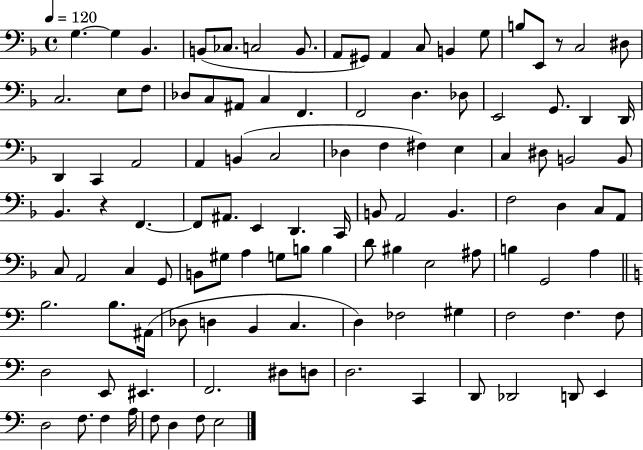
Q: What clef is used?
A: bass